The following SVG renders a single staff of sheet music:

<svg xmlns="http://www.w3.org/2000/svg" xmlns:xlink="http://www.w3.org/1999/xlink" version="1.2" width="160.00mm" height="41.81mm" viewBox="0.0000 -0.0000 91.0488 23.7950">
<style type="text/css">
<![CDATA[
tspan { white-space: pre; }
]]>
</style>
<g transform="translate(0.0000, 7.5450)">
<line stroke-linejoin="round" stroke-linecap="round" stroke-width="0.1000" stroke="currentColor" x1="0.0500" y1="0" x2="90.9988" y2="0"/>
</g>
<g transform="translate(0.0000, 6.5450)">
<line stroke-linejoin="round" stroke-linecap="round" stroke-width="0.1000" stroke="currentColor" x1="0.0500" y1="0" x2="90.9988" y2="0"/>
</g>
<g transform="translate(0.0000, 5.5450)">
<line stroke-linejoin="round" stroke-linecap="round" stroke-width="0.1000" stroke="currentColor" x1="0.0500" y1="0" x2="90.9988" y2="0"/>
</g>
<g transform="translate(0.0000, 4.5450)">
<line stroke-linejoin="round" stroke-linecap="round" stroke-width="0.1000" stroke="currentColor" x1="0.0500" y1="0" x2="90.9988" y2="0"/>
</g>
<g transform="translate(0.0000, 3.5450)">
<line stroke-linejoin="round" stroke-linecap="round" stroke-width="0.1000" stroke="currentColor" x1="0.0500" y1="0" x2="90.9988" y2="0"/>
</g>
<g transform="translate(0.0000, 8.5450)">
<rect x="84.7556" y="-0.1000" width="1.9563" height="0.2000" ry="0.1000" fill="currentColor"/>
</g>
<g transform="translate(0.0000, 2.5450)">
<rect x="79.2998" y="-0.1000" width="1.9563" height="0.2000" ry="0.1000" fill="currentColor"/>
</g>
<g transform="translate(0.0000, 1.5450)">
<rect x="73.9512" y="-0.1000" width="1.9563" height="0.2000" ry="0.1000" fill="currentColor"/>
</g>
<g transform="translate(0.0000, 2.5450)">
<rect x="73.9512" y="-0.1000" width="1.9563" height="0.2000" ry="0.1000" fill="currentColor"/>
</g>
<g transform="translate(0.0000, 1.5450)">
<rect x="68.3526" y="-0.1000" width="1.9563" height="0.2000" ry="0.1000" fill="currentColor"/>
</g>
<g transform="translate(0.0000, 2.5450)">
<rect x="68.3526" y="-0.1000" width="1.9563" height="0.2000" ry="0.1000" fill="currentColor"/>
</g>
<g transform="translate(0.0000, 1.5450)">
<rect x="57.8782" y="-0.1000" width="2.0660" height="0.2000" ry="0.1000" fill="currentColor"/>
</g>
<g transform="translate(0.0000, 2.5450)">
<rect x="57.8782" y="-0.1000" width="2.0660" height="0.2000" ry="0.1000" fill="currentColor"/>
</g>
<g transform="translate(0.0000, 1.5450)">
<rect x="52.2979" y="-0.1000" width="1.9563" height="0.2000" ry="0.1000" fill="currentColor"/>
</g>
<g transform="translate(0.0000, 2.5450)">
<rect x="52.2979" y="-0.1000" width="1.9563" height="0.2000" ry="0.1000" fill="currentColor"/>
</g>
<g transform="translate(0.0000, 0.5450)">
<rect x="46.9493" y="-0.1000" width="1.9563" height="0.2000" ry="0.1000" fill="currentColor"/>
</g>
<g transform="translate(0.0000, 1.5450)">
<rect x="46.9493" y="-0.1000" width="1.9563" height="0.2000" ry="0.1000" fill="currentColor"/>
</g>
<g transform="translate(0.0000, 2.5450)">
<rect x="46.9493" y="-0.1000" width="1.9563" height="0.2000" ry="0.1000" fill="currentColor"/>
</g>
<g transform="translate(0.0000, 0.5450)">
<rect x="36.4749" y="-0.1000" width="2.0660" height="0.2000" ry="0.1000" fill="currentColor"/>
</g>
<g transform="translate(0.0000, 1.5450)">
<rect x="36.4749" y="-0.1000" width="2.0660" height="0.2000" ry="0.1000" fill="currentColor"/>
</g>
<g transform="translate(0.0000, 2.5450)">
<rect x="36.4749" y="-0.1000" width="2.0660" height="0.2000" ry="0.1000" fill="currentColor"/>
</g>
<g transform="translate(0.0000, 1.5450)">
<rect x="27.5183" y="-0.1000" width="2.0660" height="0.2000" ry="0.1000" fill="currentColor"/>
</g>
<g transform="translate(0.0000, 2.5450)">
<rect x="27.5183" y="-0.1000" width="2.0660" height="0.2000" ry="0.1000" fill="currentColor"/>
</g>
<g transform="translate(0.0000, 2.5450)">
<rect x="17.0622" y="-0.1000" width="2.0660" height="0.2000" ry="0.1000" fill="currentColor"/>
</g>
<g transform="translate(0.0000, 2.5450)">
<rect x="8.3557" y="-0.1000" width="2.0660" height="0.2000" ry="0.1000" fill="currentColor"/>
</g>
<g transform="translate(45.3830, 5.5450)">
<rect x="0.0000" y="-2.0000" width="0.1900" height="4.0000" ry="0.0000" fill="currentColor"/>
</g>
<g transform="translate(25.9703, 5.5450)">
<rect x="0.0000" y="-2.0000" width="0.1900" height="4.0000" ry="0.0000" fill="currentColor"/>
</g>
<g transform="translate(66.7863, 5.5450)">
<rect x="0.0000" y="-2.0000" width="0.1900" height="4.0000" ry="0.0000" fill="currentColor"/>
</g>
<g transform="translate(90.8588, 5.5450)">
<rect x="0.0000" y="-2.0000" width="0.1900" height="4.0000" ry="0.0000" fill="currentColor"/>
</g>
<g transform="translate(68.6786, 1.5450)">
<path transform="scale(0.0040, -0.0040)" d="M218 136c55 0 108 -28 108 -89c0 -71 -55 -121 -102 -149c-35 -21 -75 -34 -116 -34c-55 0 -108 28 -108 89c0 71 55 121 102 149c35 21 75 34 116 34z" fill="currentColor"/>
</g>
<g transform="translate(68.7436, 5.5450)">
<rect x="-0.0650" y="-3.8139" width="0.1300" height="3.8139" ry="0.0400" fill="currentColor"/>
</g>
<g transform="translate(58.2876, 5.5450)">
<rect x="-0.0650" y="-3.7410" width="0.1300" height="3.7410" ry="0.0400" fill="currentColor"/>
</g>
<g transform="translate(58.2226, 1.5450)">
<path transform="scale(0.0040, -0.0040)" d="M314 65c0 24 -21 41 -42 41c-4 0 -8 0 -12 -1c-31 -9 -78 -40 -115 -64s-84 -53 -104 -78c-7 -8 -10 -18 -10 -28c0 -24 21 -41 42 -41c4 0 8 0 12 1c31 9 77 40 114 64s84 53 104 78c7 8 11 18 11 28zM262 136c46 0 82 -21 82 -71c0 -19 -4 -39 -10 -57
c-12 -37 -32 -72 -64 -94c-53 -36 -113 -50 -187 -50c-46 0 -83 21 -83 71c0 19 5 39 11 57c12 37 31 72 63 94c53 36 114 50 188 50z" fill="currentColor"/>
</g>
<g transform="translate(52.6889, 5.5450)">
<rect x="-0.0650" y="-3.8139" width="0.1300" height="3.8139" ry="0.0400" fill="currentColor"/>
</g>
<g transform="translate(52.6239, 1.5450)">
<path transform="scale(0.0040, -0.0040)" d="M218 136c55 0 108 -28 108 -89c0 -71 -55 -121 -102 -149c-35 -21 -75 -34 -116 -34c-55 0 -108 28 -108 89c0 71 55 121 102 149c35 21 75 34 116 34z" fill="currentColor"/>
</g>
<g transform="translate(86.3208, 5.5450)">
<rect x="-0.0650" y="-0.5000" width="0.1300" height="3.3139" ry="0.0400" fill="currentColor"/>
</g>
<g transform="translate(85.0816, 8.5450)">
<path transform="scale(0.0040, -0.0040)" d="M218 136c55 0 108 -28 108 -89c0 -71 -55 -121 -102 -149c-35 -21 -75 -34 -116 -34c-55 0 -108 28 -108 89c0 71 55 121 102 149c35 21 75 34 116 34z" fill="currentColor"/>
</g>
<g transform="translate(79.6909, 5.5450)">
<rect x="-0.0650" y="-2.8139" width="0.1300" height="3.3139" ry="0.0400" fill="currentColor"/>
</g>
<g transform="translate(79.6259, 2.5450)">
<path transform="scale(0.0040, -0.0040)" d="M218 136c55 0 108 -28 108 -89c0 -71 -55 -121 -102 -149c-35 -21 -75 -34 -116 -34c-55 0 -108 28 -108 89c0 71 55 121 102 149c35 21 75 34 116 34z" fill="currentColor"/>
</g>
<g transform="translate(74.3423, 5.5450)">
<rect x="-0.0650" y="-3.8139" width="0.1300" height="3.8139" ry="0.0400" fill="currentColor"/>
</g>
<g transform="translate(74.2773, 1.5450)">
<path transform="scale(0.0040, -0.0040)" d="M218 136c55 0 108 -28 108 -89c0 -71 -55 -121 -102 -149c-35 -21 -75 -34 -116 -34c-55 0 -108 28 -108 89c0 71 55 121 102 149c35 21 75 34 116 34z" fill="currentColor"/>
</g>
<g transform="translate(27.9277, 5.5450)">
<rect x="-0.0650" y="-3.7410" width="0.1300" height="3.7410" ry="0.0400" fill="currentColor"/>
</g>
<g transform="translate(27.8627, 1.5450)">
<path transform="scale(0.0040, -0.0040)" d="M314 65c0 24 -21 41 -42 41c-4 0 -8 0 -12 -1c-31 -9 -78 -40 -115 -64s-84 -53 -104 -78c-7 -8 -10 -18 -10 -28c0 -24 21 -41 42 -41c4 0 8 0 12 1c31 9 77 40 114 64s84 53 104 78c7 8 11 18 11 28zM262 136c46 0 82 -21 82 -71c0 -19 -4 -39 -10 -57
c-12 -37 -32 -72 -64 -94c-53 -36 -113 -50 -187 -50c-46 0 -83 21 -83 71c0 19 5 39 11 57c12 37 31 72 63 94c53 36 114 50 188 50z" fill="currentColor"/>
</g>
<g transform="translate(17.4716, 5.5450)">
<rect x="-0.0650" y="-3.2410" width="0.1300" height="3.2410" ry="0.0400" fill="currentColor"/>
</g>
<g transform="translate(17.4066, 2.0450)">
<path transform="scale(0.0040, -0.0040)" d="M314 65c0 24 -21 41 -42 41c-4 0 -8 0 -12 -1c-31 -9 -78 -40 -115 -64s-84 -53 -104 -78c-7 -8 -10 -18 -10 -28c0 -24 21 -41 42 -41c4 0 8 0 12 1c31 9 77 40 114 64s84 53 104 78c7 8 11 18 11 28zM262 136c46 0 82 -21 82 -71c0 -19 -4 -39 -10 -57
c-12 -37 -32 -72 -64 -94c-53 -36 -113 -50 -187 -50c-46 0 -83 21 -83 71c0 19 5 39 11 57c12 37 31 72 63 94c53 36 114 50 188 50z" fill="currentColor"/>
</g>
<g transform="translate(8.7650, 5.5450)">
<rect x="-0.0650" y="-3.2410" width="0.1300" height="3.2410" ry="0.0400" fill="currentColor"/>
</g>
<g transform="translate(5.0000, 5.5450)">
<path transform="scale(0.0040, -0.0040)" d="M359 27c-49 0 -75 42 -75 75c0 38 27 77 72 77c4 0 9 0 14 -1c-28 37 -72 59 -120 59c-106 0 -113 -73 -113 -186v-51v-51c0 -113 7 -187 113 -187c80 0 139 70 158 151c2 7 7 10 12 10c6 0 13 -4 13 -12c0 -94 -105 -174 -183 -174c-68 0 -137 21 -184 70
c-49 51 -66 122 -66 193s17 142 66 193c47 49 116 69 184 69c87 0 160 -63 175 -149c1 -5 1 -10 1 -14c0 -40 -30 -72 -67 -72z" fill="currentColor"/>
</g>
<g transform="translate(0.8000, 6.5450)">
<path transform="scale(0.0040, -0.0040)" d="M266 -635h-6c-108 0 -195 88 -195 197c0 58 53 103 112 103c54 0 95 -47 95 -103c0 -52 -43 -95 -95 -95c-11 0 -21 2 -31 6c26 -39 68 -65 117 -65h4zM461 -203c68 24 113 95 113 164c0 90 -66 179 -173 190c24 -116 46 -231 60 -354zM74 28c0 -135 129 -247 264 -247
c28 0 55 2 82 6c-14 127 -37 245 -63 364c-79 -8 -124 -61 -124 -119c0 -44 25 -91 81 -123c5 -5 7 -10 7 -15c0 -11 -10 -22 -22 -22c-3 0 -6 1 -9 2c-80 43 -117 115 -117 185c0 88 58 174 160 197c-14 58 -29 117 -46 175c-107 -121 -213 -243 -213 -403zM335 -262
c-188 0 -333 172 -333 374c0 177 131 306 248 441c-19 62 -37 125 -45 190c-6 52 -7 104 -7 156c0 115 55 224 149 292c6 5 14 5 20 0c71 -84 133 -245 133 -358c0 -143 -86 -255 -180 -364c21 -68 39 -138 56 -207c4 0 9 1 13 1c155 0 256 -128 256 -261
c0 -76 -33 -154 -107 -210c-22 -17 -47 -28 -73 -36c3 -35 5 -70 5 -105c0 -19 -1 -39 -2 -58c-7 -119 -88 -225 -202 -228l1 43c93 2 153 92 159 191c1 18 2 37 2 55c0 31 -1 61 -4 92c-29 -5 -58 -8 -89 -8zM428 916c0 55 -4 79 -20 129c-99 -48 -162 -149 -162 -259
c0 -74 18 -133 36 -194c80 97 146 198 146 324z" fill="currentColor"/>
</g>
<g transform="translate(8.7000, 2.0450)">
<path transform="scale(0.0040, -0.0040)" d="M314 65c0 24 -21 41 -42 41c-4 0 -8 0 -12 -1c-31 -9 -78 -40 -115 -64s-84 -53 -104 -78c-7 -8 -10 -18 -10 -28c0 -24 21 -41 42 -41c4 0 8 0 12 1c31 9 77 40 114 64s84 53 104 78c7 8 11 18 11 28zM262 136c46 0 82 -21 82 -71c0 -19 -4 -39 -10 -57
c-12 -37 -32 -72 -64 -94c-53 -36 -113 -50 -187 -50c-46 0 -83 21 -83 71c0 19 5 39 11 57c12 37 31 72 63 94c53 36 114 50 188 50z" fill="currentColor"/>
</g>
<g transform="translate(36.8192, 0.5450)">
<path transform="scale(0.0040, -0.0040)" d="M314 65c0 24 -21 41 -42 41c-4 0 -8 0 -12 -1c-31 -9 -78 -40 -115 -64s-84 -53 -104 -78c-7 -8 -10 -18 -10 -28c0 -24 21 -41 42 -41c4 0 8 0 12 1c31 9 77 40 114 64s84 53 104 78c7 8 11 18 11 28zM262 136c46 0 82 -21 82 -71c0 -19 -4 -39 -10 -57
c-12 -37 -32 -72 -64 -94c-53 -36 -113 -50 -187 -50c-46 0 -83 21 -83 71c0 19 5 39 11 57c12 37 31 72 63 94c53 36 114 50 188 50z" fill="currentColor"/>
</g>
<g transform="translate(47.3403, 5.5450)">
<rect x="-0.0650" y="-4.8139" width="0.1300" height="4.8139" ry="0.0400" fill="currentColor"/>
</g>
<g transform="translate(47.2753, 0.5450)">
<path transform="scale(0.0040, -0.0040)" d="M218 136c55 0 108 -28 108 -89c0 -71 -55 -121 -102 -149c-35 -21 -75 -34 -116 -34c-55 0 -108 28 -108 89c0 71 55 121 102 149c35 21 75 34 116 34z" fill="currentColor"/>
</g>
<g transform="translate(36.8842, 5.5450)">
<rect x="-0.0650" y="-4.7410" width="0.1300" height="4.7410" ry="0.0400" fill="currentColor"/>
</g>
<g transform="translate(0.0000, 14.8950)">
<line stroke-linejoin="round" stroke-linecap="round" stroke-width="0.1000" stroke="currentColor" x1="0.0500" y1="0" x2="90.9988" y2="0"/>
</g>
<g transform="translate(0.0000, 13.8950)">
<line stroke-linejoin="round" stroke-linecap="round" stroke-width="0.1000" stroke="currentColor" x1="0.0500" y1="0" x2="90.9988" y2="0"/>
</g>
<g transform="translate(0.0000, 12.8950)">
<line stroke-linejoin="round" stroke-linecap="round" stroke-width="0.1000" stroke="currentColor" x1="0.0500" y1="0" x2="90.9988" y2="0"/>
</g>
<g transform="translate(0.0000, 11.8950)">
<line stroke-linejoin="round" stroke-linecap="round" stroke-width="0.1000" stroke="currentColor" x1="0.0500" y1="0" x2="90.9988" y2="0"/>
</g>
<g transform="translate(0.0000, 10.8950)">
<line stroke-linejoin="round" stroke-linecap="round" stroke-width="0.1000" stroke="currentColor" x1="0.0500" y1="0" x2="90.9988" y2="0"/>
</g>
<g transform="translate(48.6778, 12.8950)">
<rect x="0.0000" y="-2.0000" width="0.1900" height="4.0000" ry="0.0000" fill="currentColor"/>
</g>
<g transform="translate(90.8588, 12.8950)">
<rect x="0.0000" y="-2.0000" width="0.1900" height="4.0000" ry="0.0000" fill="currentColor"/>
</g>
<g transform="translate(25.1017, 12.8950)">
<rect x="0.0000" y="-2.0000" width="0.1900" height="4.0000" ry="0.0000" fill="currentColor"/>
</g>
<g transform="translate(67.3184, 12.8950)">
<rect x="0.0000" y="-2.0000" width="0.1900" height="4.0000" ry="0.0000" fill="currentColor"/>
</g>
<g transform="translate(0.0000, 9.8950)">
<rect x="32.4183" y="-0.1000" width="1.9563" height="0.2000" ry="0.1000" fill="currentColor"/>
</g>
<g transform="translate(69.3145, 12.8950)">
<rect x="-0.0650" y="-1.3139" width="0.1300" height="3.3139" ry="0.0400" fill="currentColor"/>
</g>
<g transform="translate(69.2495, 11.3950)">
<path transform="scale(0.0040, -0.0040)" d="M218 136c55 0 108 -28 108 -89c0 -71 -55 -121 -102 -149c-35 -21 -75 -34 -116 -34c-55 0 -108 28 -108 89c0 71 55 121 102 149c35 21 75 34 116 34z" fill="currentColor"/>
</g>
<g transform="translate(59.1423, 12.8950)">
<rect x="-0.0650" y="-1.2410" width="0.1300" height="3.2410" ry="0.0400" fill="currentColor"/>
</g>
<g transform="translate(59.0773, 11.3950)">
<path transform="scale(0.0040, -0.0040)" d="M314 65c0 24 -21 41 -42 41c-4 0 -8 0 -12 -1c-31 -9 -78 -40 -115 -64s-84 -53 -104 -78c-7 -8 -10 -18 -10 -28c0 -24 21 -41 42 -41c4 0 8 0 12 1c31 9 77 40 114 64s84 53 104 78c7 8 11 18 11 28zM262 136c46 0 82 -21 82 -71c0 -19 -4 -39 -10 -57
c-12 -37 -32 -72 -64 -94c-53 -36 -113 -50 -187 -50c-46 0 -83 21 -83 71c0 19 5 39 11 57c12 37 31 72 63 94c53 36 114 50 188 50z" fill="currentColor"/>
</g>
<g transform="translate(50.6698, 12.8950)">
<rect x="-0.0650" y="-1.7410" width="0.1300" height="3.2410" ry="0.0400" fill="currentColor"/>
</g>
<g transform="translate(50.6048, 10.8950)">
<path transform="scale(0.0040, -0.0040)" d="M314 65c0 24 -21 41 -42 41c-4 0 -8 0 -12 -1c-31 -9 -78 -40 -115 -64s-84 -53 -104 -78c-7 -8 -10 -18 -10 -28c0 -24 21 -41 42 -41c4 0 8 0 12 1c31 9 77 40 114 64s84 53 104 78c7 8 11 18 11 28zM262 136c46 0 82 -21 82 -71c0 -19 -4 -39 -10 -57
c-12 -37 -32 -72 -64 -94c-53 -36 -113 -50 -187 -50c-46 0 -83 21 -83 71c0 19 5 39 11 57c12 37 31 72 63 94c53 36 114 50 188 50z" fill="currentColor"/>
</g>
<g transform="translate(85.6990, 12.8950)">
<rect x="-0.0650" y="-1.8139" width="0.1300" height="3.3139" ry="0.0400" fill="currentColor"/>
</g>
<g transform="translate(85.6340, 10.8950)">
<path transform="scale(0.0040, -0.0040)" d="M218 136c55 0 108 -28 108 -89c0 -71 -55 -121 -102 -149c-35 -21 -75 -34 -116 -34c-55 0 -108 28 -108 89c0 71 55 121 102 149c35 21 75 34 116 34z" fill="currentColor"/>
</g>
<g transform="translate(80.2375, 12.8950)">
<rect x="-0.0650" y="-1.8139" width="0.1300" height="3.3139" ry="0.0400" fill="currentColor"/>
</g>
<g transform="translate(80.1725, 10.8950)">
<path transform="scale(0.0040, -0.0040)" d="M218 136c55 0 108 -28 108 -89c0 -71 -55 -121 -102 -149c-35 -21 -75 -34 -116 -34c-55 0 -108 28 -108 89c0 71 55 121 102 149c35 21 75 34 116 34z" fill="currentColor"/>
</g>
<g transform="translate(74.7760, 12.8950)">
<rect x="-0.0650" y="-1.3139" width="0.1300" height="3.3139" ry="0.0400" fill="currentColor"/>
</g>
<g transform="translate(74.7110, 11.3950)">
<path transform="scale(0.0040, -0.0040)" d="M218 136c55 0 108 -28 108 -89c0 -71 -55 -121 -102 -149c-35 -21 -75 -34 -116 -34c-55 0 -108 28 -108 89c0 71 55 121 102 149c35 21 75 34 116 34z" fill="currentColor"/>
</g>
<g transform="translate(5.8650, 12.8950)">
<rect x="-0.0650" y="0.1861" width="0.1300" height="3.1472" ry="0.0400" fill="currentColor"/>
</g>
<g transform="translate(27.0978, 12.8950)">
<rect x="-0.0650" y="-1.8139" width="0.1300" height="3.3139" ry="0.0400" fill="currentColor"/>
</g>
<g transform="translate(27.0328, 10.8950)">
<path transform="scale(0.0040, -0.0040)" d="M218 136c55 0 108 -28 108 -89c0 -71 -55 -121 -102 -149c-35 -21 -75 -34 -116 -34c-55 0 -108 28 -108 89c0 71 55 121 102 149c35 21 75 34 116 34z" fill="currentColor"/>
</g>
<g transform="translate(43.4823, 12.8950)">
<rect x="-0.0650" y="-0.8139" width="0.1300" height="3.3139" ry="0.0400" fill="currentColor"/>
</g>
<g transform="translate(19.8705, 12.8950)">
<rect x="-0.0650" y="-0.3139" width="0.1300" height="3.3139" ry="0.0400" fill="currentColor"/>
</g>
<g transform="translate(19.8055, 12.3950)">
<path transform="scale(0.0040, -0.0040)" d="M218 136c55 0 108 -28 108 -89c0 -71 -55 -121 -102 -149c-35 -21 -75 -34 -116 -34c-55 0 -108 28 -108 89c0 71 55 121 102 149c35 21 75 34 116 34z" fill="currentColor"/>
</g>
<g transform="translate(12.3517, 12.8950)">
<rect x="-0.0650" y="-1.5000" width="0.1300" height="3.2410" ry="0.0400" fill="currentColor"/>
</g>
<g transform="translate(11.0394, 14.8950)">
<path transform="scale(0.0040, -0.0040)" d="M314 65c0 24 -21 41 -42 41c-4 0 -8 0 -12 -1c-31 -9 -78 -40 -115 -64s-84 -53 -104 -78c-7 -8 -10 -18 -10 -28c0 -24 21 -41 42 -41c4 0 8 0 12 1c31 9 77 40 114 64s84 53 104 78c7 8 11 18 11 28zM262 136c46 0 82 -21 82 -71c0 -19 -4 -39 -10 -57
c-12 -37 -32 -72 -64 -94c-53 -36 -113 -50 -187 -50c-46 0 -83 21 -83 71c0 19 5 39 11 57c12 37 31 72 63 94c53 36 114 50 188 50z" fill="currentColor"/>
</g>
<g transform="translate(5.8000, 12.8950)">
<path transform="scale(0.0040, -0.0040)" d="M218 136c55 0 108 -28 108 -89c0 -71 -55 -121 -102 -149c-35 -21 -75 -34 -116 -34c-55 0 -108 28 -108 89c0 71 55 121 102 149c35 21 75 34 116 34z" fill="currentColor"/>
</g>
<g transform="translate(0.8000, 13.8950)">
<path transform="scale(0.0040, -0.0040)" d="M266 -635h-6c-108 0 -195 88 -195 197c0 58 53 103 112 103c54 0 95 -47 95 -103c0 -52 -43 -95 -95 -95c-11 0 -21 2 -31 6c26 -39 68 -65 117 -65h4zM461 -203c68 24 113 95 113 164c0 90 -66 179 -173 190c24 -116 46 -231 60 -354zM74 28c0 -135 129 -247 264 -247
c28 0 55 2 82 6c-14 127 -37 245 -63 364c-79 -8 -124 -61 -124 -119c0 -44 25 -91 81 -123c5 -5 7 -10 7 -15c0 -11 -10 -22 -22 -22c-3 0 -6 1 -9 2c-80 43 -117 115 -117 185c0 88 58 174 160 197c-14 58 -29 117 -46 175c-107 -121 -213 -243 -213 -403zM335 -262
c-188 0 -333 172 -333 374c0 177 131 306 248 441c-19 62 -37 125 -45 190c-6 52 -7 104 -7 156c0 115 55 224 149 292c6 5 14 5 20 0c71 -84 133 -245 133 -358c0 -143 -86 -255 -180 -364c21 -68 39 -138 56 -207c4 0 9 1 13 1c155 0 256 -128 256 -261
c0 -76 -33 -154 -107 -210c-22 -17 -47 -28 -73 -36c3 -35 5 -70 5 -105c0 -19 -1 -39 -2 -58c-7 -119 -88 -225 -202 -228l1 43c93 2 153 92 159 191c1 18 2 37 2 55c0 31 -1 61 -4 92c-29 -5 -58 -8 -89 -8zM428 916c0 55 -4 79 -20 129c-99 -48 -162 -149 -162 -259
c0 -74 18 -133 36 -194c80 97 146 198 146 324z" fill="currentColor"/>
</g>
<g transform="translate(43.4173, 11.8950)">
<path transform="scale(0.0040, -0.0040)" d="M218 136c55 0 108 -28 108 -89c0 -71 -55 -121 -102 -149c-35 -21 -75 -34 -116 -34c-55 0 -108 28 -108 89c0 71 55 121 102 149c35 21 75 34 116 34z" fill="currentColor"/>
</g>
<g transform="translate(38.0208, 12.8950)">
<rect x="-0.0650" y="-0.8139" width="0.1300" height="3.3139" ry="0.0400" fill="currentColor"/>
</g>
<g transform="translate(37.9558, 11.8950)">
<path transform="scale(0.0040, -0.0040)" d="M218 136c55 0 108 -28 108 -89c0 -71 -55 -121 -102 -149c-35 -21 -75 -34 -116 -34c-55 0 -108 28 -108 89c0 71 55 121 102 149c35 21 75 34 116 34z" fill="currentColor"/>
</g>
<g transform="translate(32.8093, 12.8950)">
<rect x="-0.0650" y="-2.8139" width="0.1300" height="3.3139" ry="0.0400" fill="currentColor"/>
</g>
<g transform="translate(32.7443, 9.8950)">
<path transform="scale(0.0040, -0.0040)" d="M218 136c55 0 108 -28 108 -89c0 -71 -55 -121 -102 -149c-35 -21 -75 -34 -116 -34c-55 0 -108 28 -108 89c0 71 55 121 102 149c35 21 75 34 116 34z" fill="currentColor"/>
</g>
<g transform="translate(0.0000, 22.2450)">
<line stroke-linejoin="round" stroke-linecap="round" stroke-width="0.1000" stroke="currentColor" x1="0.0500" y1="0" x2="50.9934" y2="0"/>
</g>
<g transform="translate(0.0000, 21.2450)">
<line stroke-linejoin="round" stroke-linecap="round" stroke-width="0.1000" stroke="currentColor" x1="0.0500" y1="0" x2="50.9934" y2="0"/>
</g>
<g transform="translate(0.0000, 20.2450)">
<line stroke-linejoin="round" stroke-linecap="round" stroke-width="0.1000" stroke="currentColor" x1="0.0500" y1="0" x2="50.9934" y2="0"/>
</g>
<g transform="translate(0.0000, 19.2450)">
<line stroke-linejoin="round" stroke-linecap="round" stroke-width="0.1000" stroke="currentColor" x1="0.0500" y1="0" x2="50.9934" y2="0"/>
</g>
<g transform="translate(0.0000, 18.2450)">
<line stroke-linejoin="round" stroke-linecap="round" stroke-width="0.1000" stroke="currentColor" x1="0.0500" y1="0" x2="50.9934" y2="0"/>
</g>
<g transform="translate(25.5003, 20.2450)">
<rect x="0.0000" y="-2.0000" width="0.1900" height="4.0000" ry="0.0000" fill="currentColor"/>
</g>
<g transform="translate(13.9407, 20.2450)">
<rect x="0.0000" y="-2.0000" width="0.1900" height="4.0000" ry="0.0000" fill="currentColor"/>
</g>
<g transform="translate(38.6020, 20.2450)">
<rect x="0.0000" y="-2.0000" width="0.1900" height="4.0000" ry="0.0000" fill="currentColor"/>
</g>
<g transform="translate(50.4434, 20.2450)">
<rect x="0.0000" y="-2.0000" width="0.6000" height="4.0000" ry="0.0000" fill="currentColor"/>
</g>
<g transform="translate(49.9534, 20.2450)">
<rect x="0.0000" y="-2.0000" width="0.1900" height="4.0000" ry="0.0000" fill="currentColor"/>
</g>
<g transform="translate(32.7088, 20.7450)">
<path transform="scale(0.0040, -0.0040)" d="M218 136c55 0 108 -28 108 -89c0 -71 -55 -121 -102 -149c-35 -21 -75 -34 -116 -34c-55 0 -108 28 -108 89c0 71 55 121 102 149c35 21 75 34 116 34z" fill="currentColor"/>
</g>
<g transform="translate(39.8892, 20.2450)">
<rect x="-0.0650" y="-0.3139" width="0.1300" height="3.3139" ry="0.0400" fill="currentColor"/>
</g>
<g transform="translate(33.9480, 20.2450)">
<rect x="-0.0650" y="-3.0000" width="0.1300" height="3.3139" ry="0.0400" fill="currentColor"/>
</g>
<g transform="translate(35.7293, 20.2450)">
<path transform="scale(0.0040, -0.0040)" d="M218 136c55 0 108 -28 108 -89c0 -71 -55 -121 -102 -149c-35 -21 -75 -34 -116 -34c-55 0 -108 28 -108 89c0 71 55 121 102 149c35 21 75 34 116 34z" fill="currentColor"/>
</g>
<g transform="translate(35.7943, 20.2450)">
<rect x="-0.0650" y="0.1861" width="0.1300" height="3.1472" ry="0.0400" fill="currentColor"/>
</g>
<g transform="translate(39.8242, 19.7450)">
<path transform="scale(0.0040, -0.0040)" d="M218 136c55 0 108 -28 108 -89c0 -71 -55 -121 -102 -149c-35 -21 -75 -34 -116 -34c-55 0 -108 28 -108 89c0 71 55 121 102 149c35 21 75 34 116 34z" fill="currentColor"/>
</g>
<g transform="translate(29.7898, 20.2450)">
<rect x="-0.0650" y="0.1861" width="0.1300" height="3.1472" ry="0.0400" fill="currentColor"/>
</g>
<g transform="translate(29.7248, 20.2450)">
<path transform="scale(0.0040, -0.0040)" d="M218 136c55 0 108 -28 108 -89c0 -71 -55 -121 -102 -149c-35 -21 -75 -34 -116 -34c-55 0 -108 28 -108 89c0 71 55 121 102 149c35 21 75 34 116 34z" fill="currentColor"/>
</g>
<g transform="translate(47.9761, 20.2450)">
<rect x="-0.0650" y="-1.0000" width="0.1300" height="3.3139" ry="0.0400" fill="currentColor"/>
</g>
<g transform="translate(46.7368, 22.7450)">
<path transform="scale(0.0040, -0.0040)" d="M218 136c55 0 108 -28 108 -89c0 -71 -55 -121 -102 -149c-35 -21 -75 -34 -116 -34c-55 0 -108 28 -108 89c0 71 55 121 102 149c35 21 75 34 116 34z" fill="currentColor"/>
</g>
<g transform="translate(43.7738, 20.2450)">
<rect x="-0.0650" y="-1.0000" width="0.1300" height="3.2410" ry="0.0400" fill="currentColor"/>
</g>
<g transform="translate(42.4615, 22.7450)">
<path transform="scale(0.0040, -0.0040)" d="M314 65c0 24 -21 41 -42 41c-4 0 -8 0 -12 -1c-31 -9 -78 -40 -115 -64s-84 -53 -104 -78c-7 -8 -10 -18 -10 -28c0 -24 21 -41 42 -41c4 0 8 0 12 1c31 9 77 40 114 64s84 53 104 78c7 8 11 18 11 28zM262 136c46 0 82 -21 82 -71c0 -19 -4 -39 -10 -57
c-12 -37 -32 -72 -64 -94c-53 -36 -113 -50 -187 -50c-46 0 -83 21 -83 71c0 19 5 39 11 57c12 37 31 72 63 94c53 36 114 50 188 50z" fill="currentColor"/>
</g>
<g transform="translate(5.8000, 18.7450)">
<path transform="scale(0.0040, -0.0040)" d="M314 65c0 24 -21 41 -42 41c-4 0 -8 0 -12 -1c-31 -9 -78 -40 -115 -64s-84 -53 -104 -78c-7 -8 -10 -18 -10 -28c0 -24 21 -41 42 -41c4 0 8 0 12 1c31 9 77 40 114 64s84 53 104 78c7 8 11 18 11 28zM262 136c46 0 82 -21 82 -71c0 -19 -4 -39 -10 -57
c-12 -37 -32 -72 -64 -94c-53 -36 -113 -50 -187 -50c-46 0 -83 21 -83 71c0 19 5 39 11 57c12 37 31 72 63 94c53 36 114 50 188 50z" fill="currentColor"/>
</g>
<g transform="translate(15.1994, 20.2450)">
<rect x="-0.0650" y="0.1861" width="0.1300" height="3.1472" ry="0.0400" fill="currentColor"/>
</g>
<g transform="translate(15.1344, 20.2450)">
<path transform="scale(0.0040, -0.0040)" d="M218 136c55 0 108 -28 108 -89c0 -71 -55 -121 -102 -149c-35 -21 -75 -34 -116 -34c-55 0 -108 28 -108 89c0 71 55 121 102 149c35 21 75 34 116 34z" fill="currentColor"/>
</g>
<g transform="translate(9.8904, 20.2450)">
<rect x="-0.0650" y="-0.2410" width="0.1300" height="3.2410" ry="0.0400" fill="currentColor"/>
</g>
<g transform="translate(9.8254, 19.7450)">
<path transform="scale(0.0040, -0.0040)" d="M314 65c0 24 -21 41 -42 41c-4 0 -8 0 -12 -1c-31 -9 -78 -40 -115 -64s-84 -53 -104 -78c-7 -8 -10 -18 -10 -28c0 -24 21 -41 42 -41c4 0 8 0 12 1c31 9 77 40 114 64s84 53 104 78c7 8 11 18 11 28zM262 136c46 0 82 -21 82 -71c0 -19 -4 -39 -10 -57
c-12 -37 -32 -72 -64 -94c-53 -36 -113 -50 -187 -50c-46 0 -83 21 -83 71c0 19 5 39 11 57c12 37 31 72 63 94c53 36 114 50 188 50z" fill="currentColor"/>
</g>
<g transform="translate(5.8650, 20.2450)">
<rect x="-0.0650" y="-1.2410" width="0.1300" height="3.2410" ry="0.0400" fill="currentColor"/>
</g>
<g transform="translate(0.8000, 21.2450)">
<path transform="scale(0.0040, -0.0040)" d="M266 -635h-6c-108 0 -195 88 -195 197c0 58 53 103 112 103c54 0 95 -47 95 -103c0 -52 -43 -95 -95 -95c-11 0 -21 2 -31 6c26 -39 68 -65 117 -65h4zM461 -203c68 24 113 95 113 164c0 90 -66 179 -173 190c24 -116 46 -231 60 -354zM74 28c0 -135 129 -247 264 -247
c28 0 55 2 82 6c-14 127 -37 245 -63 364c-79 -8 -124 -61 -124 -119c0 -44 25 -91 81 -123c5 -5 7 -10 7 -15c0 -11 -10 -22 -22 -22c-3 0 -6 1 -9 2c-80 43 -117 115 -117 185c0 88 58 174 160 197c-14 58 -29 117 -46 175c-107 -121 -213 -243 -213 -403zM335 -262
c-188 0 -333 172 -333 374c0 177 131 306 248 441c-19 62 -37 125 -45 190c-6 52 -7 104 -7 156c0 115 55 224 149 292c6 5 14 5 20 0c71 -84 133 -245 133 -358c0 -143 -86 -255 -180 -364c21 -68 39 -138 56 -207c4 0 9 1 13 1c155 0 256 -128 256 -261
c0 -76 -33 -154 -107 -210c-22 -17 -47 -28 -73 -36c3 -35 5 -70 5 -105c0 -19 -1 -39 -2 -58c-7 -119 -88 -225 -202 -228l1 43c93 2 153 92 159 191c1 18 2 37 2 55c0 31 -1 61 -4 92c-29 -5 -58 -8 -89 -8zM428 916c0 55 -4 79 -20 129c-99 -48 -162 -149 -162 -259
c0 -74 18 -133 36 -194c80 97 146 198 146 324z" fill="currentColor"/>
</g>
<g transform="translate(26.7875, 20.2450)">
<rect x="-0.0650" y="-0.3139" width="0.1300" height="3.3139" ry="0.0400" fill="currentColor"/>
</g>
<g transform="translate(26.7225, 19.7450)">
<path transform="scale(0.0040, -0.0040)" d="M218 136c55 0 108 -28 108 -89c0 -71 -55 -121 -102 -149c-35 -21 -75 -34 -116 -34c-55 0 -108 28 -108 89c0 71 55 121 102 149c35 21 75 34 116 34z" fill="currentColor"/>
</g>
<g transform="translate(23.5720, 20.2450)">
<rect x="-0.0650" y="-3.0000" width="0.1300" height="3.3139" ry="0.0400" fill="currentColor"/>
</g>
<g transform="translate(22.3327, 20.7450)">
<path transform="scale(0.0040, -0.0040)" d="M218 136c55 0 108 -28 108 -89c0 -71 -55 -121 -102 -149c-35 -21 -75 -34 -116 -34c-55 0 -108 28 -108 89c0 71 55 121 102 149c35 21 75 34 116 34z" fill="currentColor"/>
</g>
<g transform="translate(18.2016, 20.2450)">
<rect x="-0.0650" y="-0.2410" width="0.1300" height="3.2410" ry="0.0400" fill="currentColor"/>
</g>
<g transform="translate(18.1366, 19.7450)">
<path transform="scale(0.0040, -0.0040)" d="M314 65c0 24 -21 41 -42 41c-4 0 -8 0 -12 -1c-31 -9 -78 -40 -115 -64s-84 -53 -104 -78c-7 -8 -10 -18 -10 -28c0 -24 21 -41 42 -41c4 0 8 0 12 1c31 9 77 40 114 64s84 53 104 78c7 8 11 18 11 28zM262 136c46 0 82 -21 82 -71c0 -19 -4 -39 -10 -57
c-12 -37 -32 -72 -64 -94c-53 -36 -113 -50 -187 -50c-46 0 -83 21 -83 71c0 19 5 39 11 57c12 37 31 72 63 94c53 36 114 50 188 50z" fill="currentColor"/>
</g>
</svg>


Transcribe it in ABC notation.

X:1
T:
M:C
L:1/8
K:C
b4 b4 | c'4 e'4 | e'2 c'2 c'4 | c'2 c'2 a2 C2 |
B2 E4 c2 | f2 a2 d2 d2 | f4 e4 | e2 e2 f2 f2 |
e4 c4 | B2 c4 A2 | c2 B2 A2 B2 | c2 D4 D2 |]